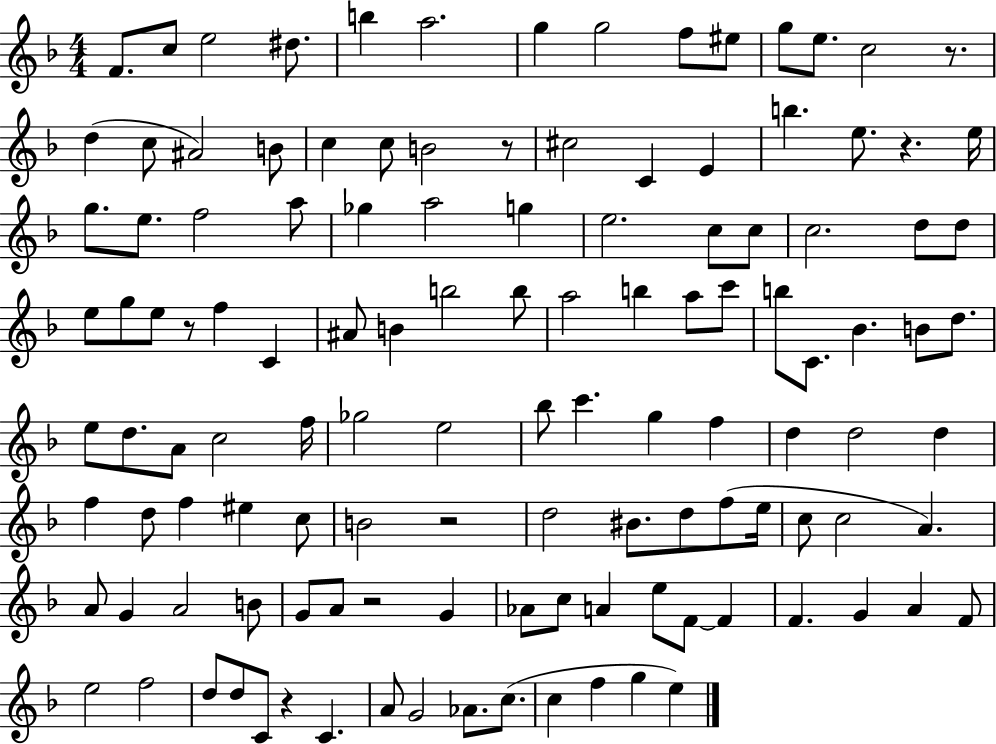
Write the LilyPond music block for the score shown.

{
  \clef treble
  \numericTimeSignature
  \time 4/4
  \key f \major
  f'8. c''8 e''2 dis''8. | b''4 a''2. | g''4 g''2 f''8 eis''8 | g''8 e''8. c''2 r8. | \break d''4( c''8 ais'2) b'8 | c''4 c''8 b'2 r8 | cis''2 c'4 e'4 | b''4. e''8. r4. e''16 | \break g''8. e''8. f''2 a''8 | ges''4 a''2 g''4 | e''2. c''8 c''8 | c''2. d''8 d''8 | \break e''8 g''8 e''8 r8 f''4 c'4 | ais'8 b'4 b''2 b''8 | a''2 b''4 a''8 c'''8 | b''8 c'8. bes'4. b'8 d''8. | \break e''8 d''8. a'8 c''2 f''16 | ges''2 e''2 | bes''8 c'''4. g''4 f''4 | d''4 d''2 d''4 | \break f''4 d''8 f''4 eis''4 c''8 | b'2 r2 | d''2 bis'8. d''8 f''8( e''16 | c''8 c''2 a'4.) | \break a'8 g'4 a'2 b'8 | g'8 a'8 r2 g'4 | aes'8 c''8 a'4 e''8 f'8~ f'4 | f'4. g'4 a'4 f'8 | \break e''2 f''2 | d''8 d''8 c'8 r4 c'4. | a'8 g'2 aes'8. c''8.( | c''4 f''4 g''4 e''4) | \break \bar "|."
}